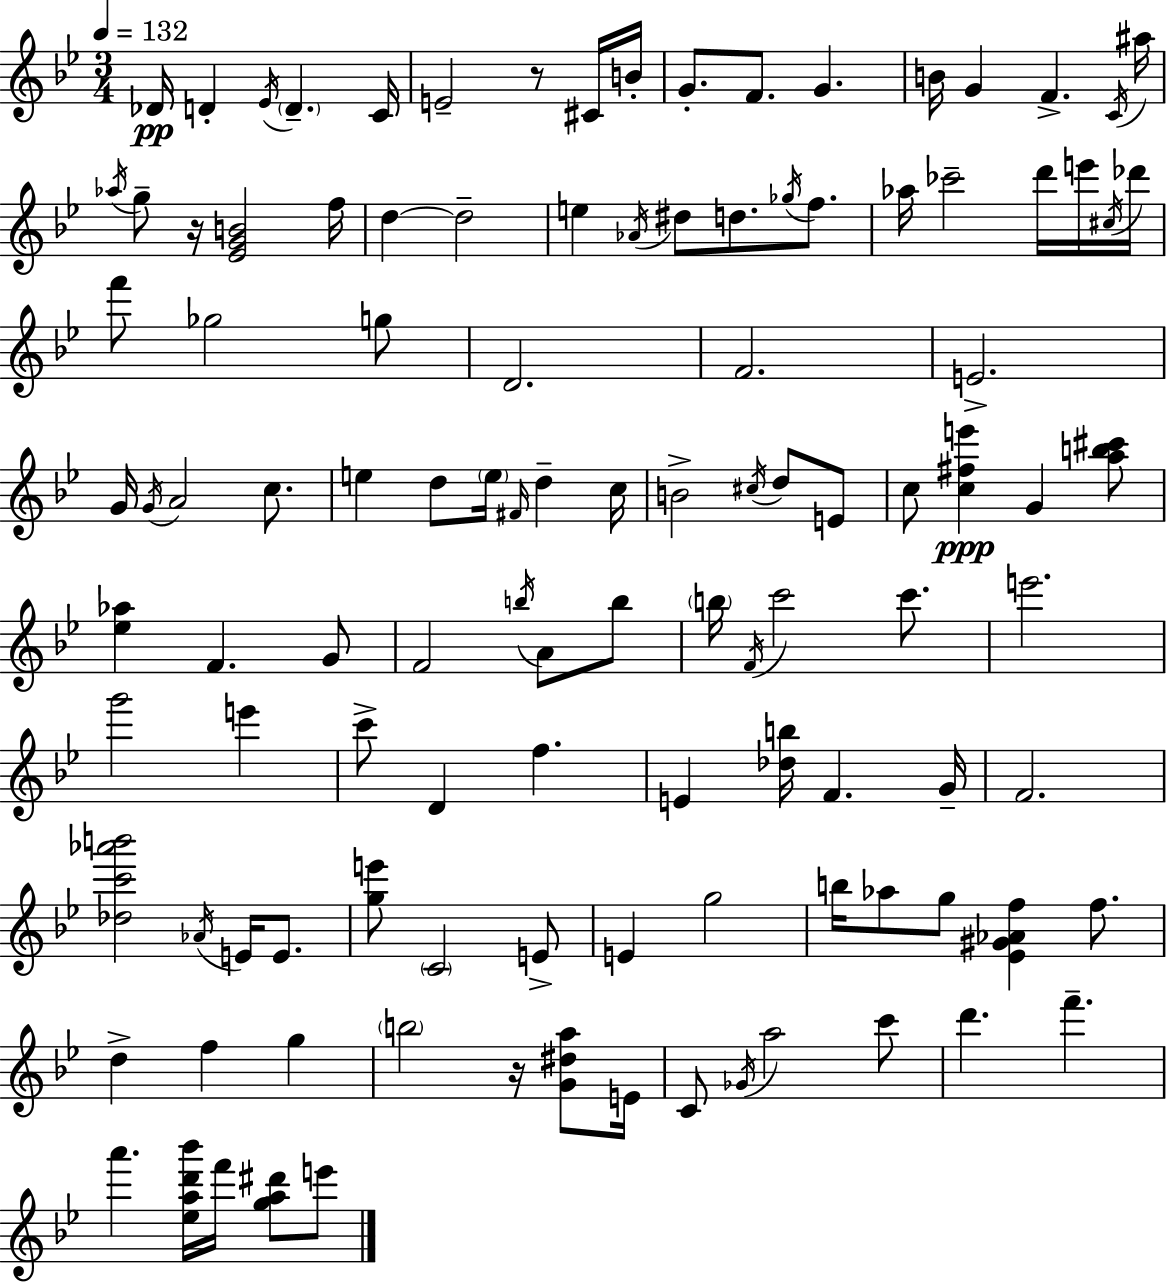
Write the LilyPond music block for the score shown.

{
  \clef treble
  \numericTimeSignature
  \time 3/4
  \key bes \major
  \tempo 4 = 132
  des'16\pp d'4-. \acciaccatura { ees'16 } \parenthesize d'4.-- c'16 | e'2-- r8 cis'16 b'16-. | g'8.-. f'8. g'4. | b'16 g'4 f'4.-> \acciaccatura { c'16 } ais''16 | \break \acciaccatura { aes''16 } g''8-- r16 <ees' g' b'>2 f''16 | d''4~ d''2-- | e''4 \acciaccatura { aes'16 } dis''8 d''8. \acciaccatura { ges''16 } f''8. | aes''16 ces'''2-- d'''16 e'''16 \acciaccatura { cis''16 } des'''16 | \break f'''8 ges''2 g''8 | d'2. | f'2. | e'2.-> | \break g'16 \acciaccatura { g'16 } a'2 c''8. | e''4 d''8 \parenthesize e''16 \grace { fis'16 } d''4-- c''16 | b'2-> \acciaccatura { cis''16 } d''8 e'8 | c''8 <c'' fis'' e'''>4\ppp g'4 <a'' b'' cis'''>8 | \break <ees'' aes''>4 f'4. g'8 | f'2 \acciaccatura { b''16 } a'8 b''8 | \parenthesize b''16 \acciaccatura { f'16 } c'''2 c'''8. | e'''2. | \break g'''2 e'''4 | c'''8-> d'4 f''4. | e'4 <des'' b''>16 f'4. g'16-- | f'2. | \break <des'' c''' aes''' b'''>2 \acciaccatura { aes'16 } e'16 e'8. | <g'' e'''>8 \parenthesize c'2 e'8-> | e'4 g''2 | b''16 aes''8 g''8 <ees' gis' aes' f''>4 f''8. | \break d''4-> f''4 g''4 | \parenthesize b''2 r16 <g' dis'' a''>8 e'16 | c'8 \acciaccatura { ges'16 } a''2 c'''8 | d'''4. f'''4.-- | \break a'''4. <ees'' a'' d''' bes'''>16 f'''16 <g'' a'' dis'''>8 e'''8 | \bar "|."
}